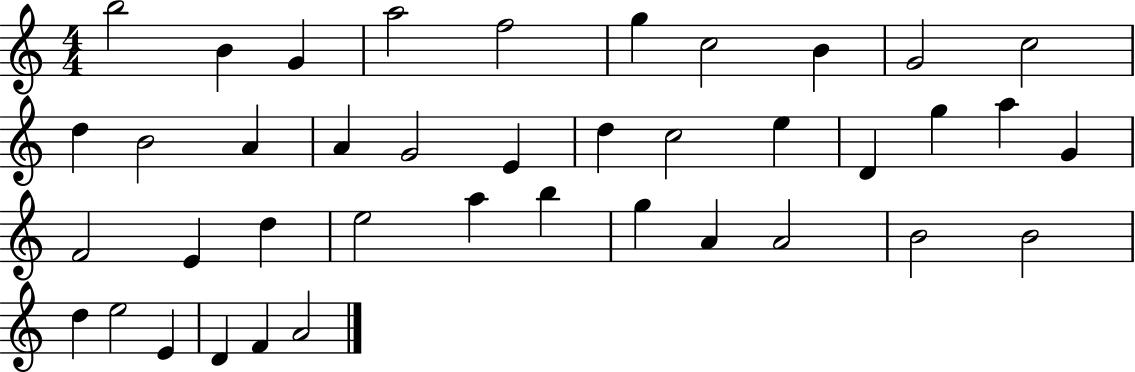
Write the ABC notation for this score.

X:1
T:
M:4/4
L:1/8
K:C
b4 B2 G2 | a4 f4 | g2 c4 B2 | G4 c4 |
d2 B4 A2 | A2 G4 E2 | d2 c4 e2 | D2 g2 a2 G2 |
F4 E2 d2 | e4 a2 b2 | g2 A2 A4 | B4 B4 |
d2 e4 E2 | D2 F2 A4 |]